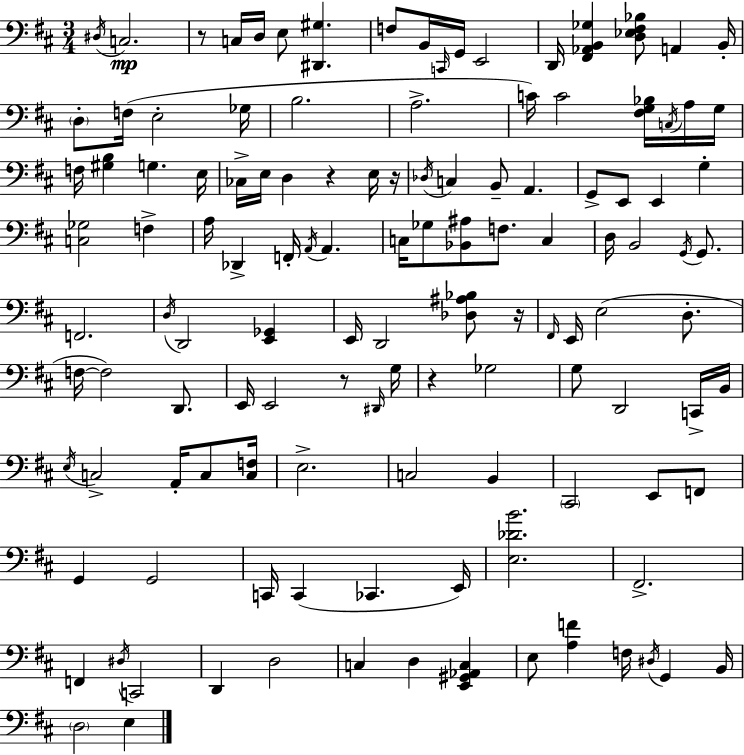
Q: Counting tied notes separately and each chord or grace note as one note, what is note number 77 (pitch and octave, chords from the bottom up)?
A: D#2